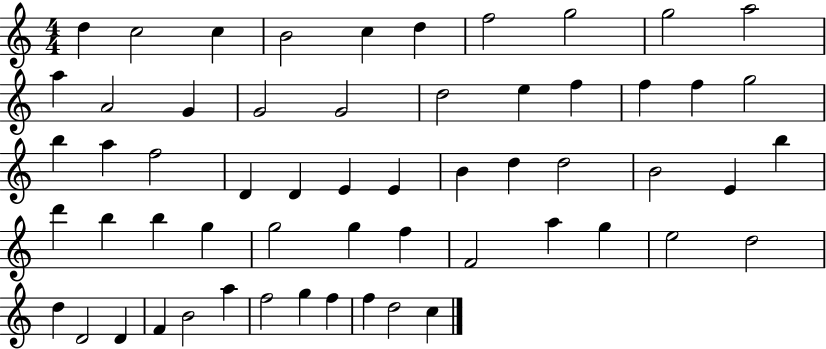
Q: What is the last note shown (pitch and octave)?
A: C5